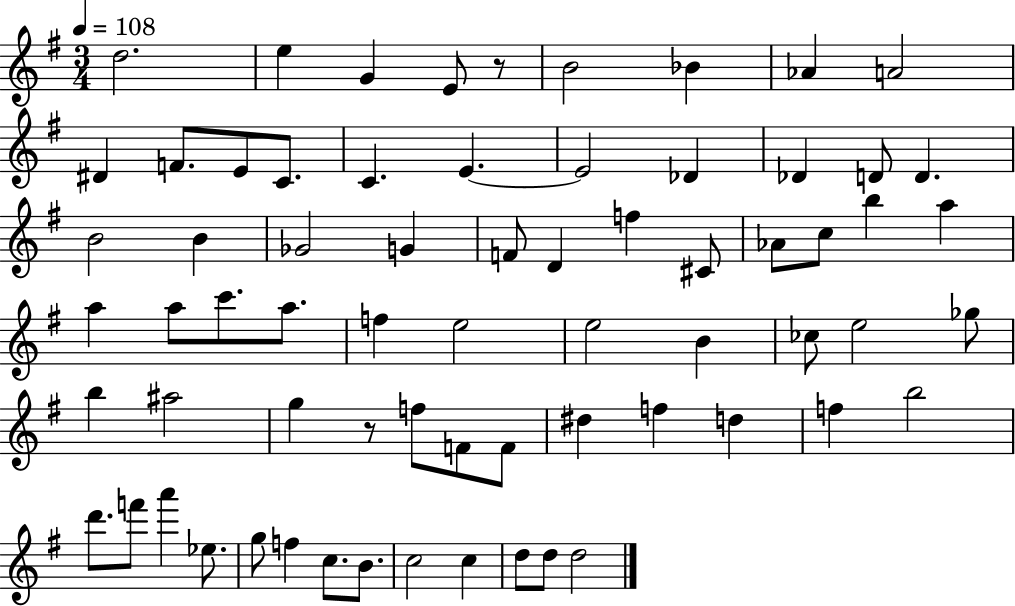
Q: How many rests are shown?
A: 2